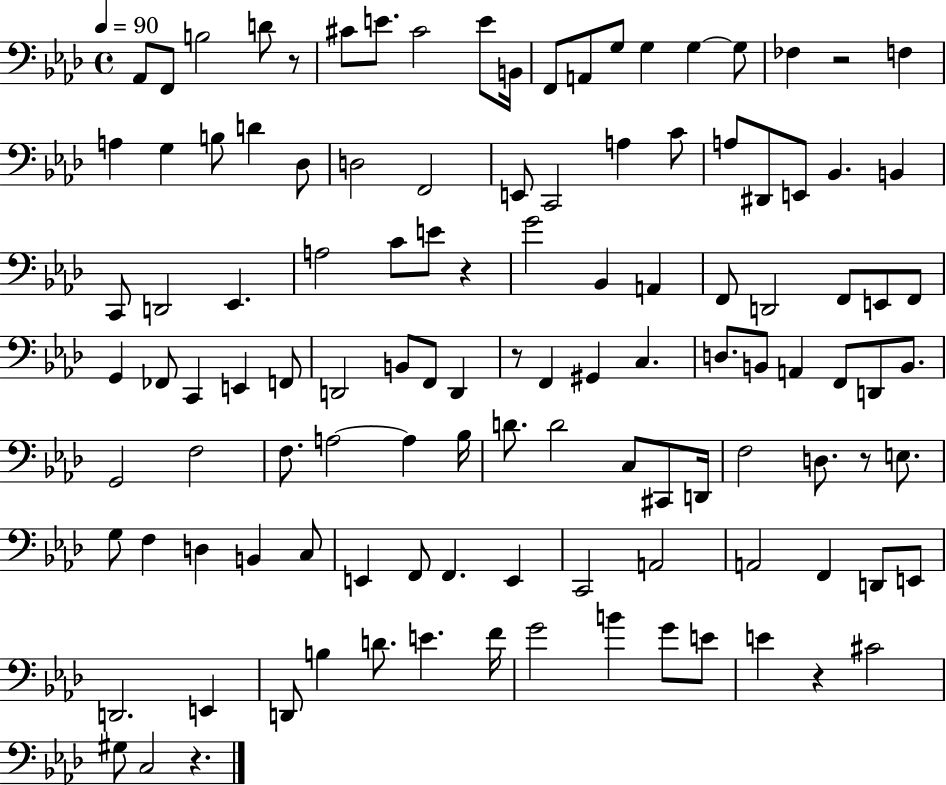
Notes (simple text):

Ab2/e F2/e B3/h D4/e R/e C#4/e E4/e. C#4/h E4/e B2/s F2/e A2/e G3/e G3/q G3/q G3/e Fb3/q R/h F3/q A3/q G3/q B3/e D4/q Db3/e D3/h F2/h E2/e C2/h A3/q C4/e A3/e D#2/e E2/e Bb2/q. B2/q C2/e D2/h Eb2/q. A3/h C4/e E4/e R/q G4/h Bb2/q A2/q F2/e D2/h F2/e E2/e F2/e G2/q Fb2/e C2/q E2/q F2/e D2/h B2/e F2/e D2/q R/e F2/q G#2/q C3/q. D3/e. B2/e A2/q F2/e D2/e B2/e. G2/h F3/h F3/e. A3/h A3/q Bb3/s D4/e. D4/h C3/e C#2/e D2/s F3/h D3/e. R/e E3/e. G3/e F3/q D3/q B2/q C3/e E2/q F2/e F2/q. E2/q C2/h A2/h A2/h F2/q D2/e E2/e D2/h. E2/q D2/e B3/q D4/e. E4/q. F4/s G4/h B4/q G4/e E4/e E4/q R/q C#4/h G#3/e C3/h R/q.